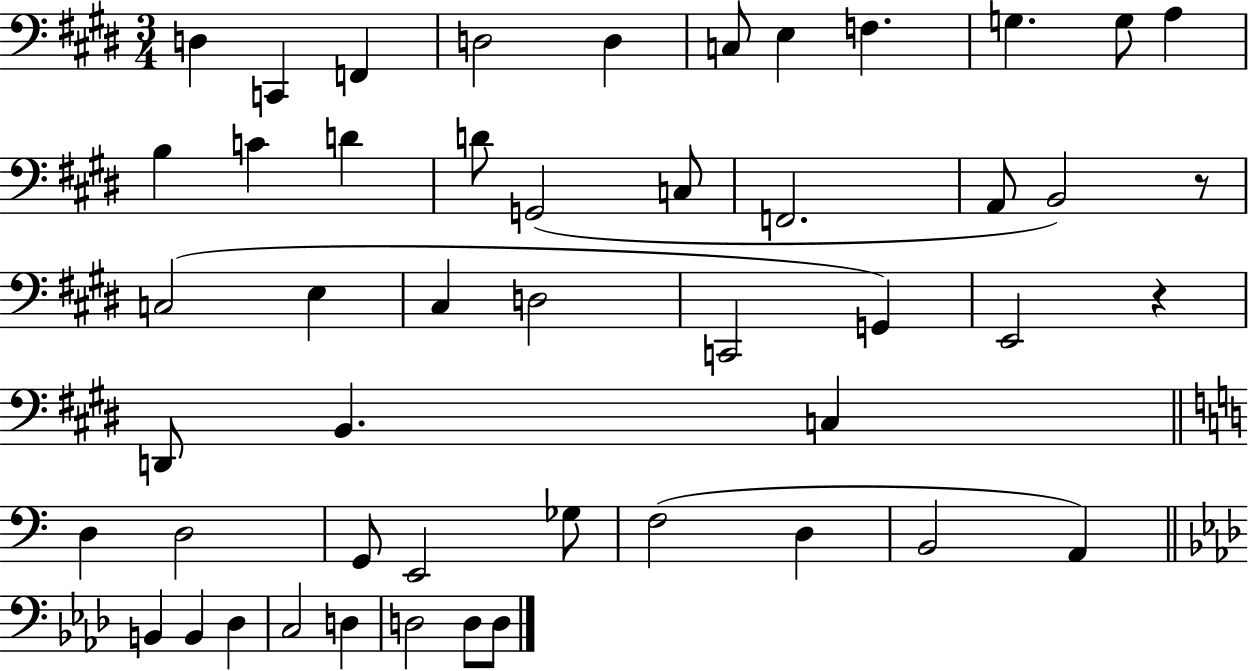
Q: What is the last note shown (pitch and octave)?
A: D3